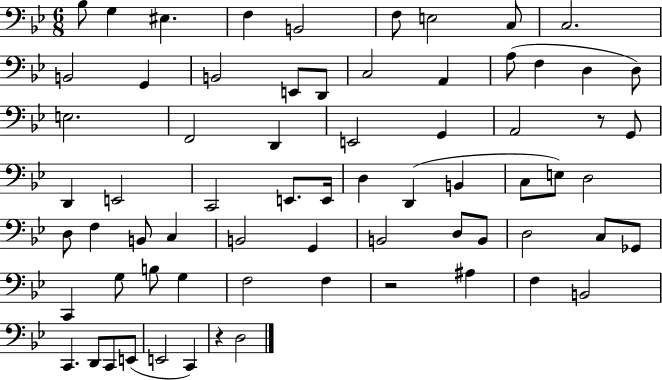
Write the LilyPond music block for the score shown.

{
  \clef bass
  \numericTimeSignature
  \time 6/8
  \key bes \major
  bes8 g4 eis4. | f4 b,2 | f8 e2 c8 | c2. | \break b,2 g,4 | b,2 e,8 d,8 | c2 a,4 | a8( f4 d4 d8) | \break e2. | f,2 d,4 | e,2 g,4 | a,2 r8 g,8 | \break d,4 e,2 | c,2 e,8. e,16 | d4 d,4( b,4 | c8 e8) d2 | \break d8 f4 b,8 c4 | b,2 g,4 | b,2 d8 b,8 | d2 c8 ges,8 | \break c,4 g8 b8 g4 | f2 f4 | r2 ais4 | f4 b,2 | \break c,4. d,8 c,8 e,8( | e,2 c,4) | r4 d2 | \bar "|."
}